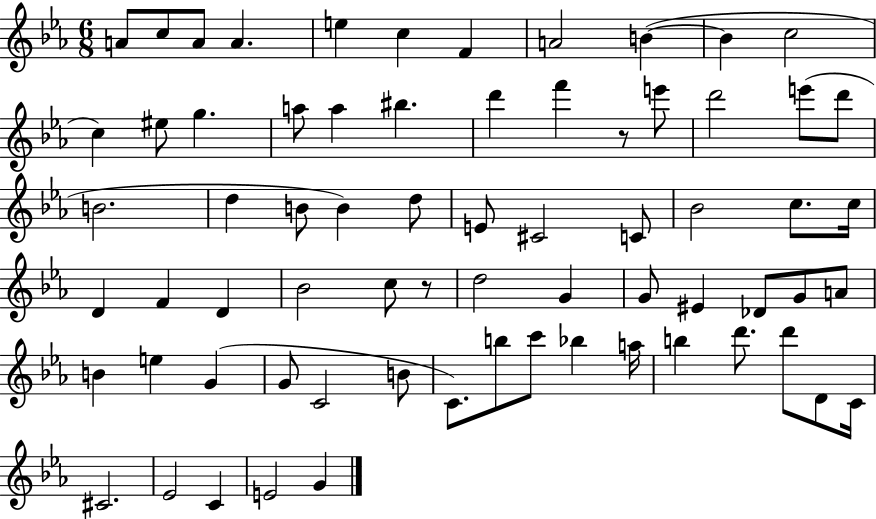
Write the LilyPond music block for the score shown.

{
  \clef treble
  \numericTimeSignature
  \time 6/8
  \key ees \major
  a'8 c''8 a'8 a'4. | e''4 c''4 f'4 | a'2 b'4~( | b'4 c''2 | \break c''4) eis''8 g''4. | a''8 a''4 bis''4. | d'''4 f'''4 r8 e'''8 | d'''2 e'''8( d'''8 | \break b'2. | d''4 b'8 b'4) d''8 | e'8 cis'2 c'8 | bes'2 c''8. c''16 | \break d'4 f'4 d'4 | bes'2 c''8 r8 | d''2 g'4 | g'8 eis'4 des'8 g'8 a'8 | \break b'4 e''4 g'4( | g'8 c'2 b'8 | c'8.) b''8 c'''8 bes''4 a''16 | b''4 d'''8. d'''8 d'8 c'16 | \break cis'2. | ees'2 c'4 | e'2 g'4 | \bar "|."
}